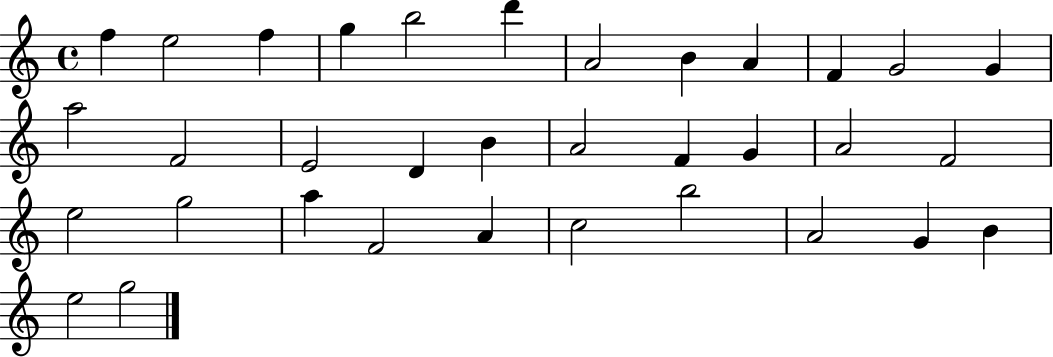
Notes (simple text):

F5/q E5/h F5/q G5/q B5/h D6/q A4/h B4/q A4/q F4/q G4/h G4/q A5/h F4/h E4/h D4/q B4/q A4/h F4/q G4/q A4/h F4/h E5/h G5/h A5/q F4/h A4/q C5/h B5/h A4/h G4/q B4/q E5/h G5/h